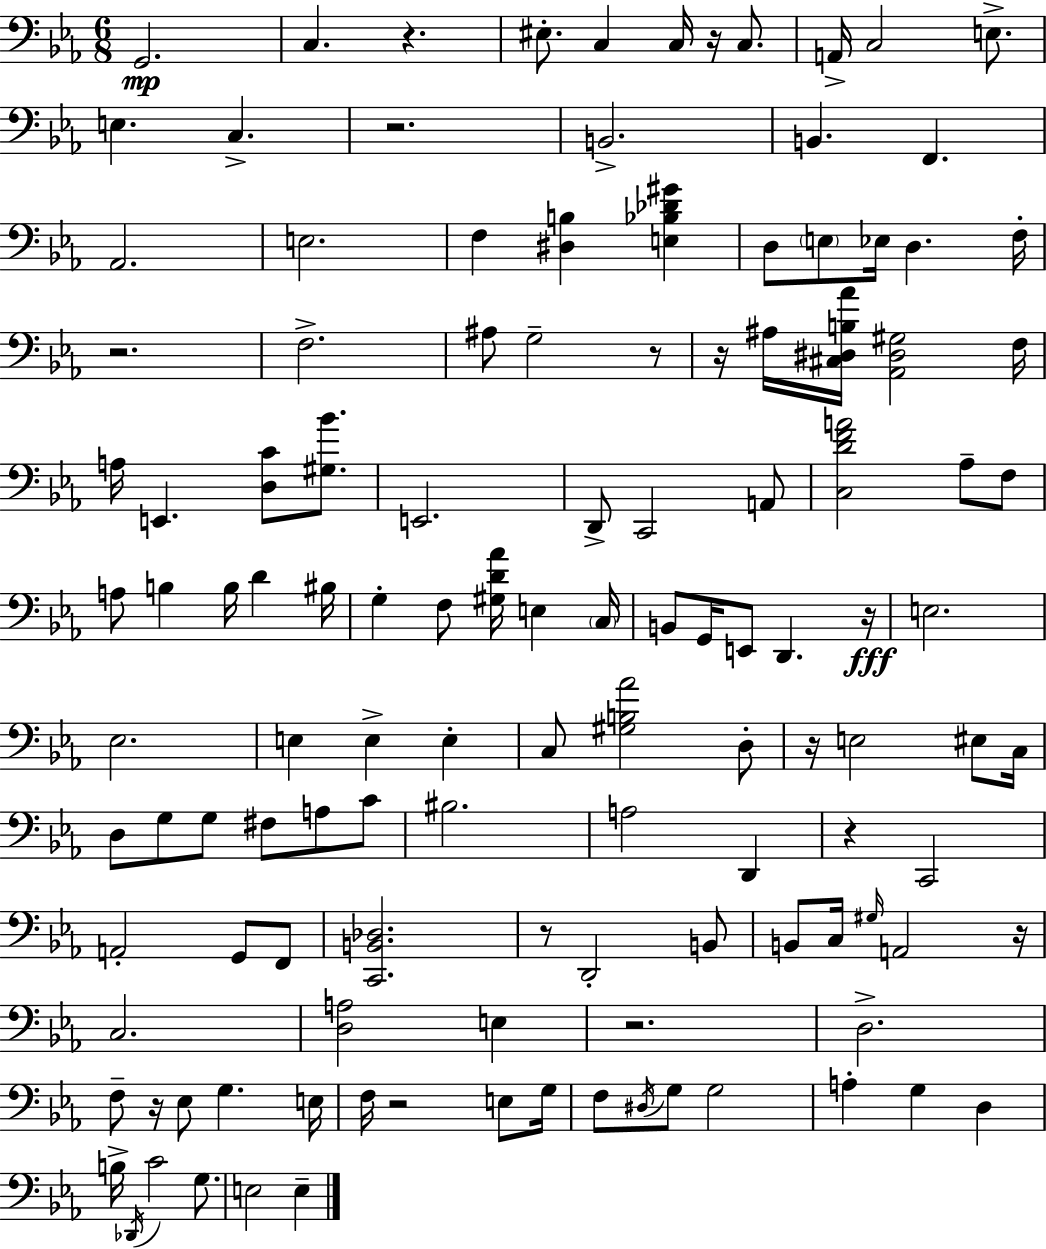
G2/h. C3/q. R/q. E#3/e. C3/q C3/s R/s C3/e. A2/s C3/h E3/e. E3/q. C3/q. R/h. B2/h. B2/q. F2/q. Ab2/h. E3/h. F3/q [D#3,B3]/q [E3,Bb3,Db4,G#4]/q D3/e E3/e Eb3/s D3/q. F3/s R/h. F3/h. A#3/e G3/h R/e R/s A#3/s [C#3,D#3,B3,Ab4]/s [Ab2,D#3,G#3]/h F3/s A3/s E2/q. [D3,C4]/e [G#3,Bb4]/e. E2/h. D2/e C2/h A2/e [C3,D4,F4,A4]/h Ab3/e F3/e A3/e B3/q B3/s D4/q B#3/s G3/q F3/e [G#3,D4,Ab4]/s E3/q C3/s B2/e G2/s E2/e D2/q. R/s E3/h. Eb3/h. E3/q E3/q E3/q C3/e [G#3,B3,Ab4]/h D3/e R/s E3/h E#3/e C3/s D3/e G3/e G3/e F#3/e A3/e C4/e B#3/h. A3/h D2/q R/q C2/h A2/h G2/e F2/e [C2,B2,Db3]/h. R/e D2/h B2/e B2/e C3/s {G#3/s} A2/h R/s C3/h. [D3,A3]/h E3/q R/h. D3/h. F3/e R/s Eb3/e G3/q. E3/s F3/s R/h E3/e G3/s F3/e {D#3/s} G3/e G3/h A3/q G3/q D3/q B3/s {Db2/s} C4/h G3/e. E3/h E3/q